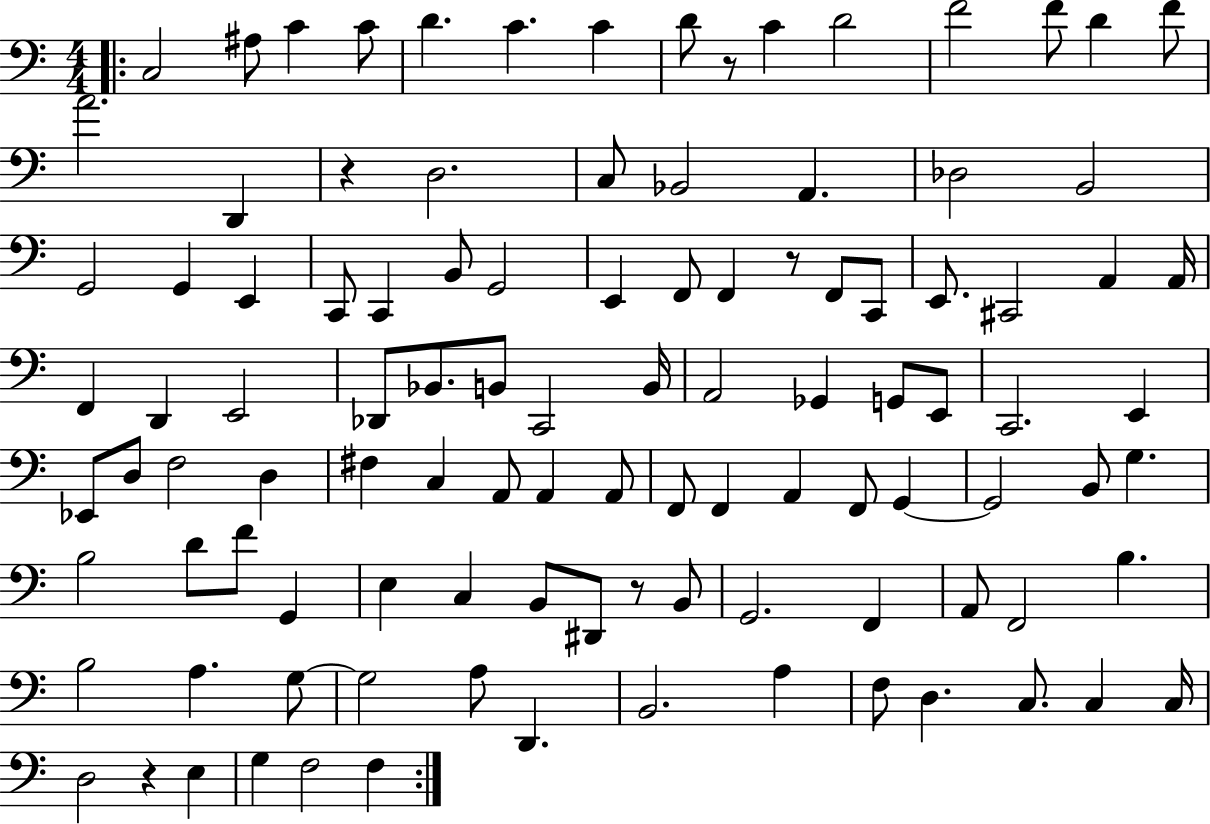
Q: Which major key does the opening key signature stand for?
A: C major